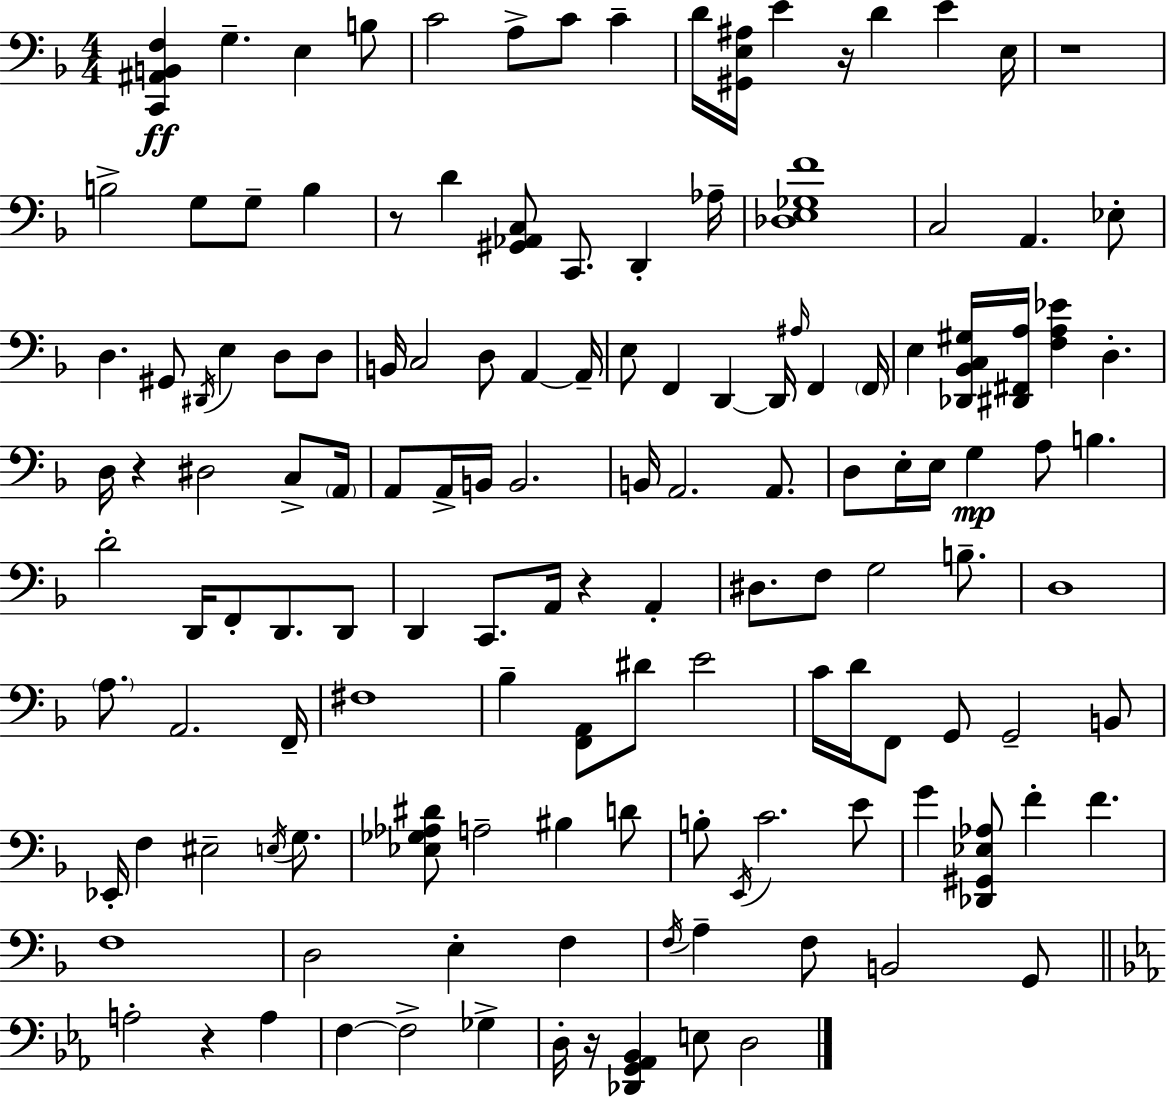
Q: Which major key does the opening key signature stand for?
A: F major